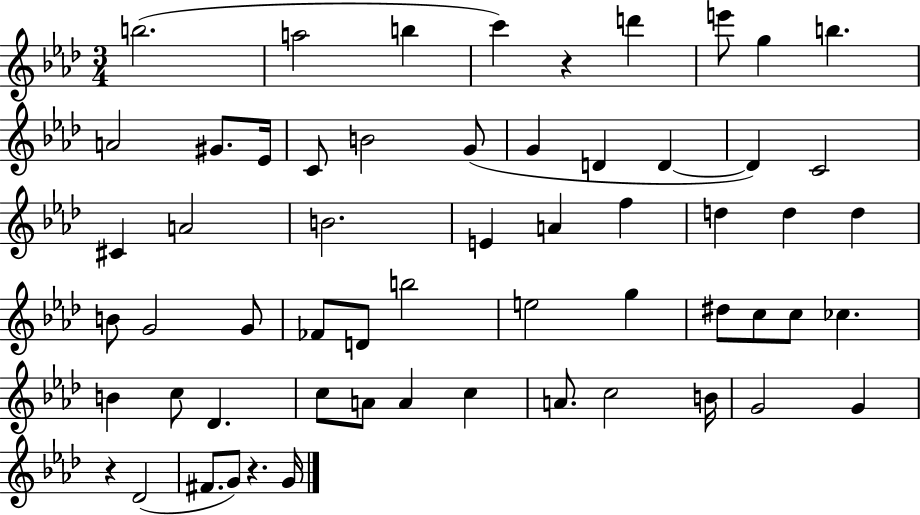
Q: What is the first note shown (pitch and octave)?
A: B5